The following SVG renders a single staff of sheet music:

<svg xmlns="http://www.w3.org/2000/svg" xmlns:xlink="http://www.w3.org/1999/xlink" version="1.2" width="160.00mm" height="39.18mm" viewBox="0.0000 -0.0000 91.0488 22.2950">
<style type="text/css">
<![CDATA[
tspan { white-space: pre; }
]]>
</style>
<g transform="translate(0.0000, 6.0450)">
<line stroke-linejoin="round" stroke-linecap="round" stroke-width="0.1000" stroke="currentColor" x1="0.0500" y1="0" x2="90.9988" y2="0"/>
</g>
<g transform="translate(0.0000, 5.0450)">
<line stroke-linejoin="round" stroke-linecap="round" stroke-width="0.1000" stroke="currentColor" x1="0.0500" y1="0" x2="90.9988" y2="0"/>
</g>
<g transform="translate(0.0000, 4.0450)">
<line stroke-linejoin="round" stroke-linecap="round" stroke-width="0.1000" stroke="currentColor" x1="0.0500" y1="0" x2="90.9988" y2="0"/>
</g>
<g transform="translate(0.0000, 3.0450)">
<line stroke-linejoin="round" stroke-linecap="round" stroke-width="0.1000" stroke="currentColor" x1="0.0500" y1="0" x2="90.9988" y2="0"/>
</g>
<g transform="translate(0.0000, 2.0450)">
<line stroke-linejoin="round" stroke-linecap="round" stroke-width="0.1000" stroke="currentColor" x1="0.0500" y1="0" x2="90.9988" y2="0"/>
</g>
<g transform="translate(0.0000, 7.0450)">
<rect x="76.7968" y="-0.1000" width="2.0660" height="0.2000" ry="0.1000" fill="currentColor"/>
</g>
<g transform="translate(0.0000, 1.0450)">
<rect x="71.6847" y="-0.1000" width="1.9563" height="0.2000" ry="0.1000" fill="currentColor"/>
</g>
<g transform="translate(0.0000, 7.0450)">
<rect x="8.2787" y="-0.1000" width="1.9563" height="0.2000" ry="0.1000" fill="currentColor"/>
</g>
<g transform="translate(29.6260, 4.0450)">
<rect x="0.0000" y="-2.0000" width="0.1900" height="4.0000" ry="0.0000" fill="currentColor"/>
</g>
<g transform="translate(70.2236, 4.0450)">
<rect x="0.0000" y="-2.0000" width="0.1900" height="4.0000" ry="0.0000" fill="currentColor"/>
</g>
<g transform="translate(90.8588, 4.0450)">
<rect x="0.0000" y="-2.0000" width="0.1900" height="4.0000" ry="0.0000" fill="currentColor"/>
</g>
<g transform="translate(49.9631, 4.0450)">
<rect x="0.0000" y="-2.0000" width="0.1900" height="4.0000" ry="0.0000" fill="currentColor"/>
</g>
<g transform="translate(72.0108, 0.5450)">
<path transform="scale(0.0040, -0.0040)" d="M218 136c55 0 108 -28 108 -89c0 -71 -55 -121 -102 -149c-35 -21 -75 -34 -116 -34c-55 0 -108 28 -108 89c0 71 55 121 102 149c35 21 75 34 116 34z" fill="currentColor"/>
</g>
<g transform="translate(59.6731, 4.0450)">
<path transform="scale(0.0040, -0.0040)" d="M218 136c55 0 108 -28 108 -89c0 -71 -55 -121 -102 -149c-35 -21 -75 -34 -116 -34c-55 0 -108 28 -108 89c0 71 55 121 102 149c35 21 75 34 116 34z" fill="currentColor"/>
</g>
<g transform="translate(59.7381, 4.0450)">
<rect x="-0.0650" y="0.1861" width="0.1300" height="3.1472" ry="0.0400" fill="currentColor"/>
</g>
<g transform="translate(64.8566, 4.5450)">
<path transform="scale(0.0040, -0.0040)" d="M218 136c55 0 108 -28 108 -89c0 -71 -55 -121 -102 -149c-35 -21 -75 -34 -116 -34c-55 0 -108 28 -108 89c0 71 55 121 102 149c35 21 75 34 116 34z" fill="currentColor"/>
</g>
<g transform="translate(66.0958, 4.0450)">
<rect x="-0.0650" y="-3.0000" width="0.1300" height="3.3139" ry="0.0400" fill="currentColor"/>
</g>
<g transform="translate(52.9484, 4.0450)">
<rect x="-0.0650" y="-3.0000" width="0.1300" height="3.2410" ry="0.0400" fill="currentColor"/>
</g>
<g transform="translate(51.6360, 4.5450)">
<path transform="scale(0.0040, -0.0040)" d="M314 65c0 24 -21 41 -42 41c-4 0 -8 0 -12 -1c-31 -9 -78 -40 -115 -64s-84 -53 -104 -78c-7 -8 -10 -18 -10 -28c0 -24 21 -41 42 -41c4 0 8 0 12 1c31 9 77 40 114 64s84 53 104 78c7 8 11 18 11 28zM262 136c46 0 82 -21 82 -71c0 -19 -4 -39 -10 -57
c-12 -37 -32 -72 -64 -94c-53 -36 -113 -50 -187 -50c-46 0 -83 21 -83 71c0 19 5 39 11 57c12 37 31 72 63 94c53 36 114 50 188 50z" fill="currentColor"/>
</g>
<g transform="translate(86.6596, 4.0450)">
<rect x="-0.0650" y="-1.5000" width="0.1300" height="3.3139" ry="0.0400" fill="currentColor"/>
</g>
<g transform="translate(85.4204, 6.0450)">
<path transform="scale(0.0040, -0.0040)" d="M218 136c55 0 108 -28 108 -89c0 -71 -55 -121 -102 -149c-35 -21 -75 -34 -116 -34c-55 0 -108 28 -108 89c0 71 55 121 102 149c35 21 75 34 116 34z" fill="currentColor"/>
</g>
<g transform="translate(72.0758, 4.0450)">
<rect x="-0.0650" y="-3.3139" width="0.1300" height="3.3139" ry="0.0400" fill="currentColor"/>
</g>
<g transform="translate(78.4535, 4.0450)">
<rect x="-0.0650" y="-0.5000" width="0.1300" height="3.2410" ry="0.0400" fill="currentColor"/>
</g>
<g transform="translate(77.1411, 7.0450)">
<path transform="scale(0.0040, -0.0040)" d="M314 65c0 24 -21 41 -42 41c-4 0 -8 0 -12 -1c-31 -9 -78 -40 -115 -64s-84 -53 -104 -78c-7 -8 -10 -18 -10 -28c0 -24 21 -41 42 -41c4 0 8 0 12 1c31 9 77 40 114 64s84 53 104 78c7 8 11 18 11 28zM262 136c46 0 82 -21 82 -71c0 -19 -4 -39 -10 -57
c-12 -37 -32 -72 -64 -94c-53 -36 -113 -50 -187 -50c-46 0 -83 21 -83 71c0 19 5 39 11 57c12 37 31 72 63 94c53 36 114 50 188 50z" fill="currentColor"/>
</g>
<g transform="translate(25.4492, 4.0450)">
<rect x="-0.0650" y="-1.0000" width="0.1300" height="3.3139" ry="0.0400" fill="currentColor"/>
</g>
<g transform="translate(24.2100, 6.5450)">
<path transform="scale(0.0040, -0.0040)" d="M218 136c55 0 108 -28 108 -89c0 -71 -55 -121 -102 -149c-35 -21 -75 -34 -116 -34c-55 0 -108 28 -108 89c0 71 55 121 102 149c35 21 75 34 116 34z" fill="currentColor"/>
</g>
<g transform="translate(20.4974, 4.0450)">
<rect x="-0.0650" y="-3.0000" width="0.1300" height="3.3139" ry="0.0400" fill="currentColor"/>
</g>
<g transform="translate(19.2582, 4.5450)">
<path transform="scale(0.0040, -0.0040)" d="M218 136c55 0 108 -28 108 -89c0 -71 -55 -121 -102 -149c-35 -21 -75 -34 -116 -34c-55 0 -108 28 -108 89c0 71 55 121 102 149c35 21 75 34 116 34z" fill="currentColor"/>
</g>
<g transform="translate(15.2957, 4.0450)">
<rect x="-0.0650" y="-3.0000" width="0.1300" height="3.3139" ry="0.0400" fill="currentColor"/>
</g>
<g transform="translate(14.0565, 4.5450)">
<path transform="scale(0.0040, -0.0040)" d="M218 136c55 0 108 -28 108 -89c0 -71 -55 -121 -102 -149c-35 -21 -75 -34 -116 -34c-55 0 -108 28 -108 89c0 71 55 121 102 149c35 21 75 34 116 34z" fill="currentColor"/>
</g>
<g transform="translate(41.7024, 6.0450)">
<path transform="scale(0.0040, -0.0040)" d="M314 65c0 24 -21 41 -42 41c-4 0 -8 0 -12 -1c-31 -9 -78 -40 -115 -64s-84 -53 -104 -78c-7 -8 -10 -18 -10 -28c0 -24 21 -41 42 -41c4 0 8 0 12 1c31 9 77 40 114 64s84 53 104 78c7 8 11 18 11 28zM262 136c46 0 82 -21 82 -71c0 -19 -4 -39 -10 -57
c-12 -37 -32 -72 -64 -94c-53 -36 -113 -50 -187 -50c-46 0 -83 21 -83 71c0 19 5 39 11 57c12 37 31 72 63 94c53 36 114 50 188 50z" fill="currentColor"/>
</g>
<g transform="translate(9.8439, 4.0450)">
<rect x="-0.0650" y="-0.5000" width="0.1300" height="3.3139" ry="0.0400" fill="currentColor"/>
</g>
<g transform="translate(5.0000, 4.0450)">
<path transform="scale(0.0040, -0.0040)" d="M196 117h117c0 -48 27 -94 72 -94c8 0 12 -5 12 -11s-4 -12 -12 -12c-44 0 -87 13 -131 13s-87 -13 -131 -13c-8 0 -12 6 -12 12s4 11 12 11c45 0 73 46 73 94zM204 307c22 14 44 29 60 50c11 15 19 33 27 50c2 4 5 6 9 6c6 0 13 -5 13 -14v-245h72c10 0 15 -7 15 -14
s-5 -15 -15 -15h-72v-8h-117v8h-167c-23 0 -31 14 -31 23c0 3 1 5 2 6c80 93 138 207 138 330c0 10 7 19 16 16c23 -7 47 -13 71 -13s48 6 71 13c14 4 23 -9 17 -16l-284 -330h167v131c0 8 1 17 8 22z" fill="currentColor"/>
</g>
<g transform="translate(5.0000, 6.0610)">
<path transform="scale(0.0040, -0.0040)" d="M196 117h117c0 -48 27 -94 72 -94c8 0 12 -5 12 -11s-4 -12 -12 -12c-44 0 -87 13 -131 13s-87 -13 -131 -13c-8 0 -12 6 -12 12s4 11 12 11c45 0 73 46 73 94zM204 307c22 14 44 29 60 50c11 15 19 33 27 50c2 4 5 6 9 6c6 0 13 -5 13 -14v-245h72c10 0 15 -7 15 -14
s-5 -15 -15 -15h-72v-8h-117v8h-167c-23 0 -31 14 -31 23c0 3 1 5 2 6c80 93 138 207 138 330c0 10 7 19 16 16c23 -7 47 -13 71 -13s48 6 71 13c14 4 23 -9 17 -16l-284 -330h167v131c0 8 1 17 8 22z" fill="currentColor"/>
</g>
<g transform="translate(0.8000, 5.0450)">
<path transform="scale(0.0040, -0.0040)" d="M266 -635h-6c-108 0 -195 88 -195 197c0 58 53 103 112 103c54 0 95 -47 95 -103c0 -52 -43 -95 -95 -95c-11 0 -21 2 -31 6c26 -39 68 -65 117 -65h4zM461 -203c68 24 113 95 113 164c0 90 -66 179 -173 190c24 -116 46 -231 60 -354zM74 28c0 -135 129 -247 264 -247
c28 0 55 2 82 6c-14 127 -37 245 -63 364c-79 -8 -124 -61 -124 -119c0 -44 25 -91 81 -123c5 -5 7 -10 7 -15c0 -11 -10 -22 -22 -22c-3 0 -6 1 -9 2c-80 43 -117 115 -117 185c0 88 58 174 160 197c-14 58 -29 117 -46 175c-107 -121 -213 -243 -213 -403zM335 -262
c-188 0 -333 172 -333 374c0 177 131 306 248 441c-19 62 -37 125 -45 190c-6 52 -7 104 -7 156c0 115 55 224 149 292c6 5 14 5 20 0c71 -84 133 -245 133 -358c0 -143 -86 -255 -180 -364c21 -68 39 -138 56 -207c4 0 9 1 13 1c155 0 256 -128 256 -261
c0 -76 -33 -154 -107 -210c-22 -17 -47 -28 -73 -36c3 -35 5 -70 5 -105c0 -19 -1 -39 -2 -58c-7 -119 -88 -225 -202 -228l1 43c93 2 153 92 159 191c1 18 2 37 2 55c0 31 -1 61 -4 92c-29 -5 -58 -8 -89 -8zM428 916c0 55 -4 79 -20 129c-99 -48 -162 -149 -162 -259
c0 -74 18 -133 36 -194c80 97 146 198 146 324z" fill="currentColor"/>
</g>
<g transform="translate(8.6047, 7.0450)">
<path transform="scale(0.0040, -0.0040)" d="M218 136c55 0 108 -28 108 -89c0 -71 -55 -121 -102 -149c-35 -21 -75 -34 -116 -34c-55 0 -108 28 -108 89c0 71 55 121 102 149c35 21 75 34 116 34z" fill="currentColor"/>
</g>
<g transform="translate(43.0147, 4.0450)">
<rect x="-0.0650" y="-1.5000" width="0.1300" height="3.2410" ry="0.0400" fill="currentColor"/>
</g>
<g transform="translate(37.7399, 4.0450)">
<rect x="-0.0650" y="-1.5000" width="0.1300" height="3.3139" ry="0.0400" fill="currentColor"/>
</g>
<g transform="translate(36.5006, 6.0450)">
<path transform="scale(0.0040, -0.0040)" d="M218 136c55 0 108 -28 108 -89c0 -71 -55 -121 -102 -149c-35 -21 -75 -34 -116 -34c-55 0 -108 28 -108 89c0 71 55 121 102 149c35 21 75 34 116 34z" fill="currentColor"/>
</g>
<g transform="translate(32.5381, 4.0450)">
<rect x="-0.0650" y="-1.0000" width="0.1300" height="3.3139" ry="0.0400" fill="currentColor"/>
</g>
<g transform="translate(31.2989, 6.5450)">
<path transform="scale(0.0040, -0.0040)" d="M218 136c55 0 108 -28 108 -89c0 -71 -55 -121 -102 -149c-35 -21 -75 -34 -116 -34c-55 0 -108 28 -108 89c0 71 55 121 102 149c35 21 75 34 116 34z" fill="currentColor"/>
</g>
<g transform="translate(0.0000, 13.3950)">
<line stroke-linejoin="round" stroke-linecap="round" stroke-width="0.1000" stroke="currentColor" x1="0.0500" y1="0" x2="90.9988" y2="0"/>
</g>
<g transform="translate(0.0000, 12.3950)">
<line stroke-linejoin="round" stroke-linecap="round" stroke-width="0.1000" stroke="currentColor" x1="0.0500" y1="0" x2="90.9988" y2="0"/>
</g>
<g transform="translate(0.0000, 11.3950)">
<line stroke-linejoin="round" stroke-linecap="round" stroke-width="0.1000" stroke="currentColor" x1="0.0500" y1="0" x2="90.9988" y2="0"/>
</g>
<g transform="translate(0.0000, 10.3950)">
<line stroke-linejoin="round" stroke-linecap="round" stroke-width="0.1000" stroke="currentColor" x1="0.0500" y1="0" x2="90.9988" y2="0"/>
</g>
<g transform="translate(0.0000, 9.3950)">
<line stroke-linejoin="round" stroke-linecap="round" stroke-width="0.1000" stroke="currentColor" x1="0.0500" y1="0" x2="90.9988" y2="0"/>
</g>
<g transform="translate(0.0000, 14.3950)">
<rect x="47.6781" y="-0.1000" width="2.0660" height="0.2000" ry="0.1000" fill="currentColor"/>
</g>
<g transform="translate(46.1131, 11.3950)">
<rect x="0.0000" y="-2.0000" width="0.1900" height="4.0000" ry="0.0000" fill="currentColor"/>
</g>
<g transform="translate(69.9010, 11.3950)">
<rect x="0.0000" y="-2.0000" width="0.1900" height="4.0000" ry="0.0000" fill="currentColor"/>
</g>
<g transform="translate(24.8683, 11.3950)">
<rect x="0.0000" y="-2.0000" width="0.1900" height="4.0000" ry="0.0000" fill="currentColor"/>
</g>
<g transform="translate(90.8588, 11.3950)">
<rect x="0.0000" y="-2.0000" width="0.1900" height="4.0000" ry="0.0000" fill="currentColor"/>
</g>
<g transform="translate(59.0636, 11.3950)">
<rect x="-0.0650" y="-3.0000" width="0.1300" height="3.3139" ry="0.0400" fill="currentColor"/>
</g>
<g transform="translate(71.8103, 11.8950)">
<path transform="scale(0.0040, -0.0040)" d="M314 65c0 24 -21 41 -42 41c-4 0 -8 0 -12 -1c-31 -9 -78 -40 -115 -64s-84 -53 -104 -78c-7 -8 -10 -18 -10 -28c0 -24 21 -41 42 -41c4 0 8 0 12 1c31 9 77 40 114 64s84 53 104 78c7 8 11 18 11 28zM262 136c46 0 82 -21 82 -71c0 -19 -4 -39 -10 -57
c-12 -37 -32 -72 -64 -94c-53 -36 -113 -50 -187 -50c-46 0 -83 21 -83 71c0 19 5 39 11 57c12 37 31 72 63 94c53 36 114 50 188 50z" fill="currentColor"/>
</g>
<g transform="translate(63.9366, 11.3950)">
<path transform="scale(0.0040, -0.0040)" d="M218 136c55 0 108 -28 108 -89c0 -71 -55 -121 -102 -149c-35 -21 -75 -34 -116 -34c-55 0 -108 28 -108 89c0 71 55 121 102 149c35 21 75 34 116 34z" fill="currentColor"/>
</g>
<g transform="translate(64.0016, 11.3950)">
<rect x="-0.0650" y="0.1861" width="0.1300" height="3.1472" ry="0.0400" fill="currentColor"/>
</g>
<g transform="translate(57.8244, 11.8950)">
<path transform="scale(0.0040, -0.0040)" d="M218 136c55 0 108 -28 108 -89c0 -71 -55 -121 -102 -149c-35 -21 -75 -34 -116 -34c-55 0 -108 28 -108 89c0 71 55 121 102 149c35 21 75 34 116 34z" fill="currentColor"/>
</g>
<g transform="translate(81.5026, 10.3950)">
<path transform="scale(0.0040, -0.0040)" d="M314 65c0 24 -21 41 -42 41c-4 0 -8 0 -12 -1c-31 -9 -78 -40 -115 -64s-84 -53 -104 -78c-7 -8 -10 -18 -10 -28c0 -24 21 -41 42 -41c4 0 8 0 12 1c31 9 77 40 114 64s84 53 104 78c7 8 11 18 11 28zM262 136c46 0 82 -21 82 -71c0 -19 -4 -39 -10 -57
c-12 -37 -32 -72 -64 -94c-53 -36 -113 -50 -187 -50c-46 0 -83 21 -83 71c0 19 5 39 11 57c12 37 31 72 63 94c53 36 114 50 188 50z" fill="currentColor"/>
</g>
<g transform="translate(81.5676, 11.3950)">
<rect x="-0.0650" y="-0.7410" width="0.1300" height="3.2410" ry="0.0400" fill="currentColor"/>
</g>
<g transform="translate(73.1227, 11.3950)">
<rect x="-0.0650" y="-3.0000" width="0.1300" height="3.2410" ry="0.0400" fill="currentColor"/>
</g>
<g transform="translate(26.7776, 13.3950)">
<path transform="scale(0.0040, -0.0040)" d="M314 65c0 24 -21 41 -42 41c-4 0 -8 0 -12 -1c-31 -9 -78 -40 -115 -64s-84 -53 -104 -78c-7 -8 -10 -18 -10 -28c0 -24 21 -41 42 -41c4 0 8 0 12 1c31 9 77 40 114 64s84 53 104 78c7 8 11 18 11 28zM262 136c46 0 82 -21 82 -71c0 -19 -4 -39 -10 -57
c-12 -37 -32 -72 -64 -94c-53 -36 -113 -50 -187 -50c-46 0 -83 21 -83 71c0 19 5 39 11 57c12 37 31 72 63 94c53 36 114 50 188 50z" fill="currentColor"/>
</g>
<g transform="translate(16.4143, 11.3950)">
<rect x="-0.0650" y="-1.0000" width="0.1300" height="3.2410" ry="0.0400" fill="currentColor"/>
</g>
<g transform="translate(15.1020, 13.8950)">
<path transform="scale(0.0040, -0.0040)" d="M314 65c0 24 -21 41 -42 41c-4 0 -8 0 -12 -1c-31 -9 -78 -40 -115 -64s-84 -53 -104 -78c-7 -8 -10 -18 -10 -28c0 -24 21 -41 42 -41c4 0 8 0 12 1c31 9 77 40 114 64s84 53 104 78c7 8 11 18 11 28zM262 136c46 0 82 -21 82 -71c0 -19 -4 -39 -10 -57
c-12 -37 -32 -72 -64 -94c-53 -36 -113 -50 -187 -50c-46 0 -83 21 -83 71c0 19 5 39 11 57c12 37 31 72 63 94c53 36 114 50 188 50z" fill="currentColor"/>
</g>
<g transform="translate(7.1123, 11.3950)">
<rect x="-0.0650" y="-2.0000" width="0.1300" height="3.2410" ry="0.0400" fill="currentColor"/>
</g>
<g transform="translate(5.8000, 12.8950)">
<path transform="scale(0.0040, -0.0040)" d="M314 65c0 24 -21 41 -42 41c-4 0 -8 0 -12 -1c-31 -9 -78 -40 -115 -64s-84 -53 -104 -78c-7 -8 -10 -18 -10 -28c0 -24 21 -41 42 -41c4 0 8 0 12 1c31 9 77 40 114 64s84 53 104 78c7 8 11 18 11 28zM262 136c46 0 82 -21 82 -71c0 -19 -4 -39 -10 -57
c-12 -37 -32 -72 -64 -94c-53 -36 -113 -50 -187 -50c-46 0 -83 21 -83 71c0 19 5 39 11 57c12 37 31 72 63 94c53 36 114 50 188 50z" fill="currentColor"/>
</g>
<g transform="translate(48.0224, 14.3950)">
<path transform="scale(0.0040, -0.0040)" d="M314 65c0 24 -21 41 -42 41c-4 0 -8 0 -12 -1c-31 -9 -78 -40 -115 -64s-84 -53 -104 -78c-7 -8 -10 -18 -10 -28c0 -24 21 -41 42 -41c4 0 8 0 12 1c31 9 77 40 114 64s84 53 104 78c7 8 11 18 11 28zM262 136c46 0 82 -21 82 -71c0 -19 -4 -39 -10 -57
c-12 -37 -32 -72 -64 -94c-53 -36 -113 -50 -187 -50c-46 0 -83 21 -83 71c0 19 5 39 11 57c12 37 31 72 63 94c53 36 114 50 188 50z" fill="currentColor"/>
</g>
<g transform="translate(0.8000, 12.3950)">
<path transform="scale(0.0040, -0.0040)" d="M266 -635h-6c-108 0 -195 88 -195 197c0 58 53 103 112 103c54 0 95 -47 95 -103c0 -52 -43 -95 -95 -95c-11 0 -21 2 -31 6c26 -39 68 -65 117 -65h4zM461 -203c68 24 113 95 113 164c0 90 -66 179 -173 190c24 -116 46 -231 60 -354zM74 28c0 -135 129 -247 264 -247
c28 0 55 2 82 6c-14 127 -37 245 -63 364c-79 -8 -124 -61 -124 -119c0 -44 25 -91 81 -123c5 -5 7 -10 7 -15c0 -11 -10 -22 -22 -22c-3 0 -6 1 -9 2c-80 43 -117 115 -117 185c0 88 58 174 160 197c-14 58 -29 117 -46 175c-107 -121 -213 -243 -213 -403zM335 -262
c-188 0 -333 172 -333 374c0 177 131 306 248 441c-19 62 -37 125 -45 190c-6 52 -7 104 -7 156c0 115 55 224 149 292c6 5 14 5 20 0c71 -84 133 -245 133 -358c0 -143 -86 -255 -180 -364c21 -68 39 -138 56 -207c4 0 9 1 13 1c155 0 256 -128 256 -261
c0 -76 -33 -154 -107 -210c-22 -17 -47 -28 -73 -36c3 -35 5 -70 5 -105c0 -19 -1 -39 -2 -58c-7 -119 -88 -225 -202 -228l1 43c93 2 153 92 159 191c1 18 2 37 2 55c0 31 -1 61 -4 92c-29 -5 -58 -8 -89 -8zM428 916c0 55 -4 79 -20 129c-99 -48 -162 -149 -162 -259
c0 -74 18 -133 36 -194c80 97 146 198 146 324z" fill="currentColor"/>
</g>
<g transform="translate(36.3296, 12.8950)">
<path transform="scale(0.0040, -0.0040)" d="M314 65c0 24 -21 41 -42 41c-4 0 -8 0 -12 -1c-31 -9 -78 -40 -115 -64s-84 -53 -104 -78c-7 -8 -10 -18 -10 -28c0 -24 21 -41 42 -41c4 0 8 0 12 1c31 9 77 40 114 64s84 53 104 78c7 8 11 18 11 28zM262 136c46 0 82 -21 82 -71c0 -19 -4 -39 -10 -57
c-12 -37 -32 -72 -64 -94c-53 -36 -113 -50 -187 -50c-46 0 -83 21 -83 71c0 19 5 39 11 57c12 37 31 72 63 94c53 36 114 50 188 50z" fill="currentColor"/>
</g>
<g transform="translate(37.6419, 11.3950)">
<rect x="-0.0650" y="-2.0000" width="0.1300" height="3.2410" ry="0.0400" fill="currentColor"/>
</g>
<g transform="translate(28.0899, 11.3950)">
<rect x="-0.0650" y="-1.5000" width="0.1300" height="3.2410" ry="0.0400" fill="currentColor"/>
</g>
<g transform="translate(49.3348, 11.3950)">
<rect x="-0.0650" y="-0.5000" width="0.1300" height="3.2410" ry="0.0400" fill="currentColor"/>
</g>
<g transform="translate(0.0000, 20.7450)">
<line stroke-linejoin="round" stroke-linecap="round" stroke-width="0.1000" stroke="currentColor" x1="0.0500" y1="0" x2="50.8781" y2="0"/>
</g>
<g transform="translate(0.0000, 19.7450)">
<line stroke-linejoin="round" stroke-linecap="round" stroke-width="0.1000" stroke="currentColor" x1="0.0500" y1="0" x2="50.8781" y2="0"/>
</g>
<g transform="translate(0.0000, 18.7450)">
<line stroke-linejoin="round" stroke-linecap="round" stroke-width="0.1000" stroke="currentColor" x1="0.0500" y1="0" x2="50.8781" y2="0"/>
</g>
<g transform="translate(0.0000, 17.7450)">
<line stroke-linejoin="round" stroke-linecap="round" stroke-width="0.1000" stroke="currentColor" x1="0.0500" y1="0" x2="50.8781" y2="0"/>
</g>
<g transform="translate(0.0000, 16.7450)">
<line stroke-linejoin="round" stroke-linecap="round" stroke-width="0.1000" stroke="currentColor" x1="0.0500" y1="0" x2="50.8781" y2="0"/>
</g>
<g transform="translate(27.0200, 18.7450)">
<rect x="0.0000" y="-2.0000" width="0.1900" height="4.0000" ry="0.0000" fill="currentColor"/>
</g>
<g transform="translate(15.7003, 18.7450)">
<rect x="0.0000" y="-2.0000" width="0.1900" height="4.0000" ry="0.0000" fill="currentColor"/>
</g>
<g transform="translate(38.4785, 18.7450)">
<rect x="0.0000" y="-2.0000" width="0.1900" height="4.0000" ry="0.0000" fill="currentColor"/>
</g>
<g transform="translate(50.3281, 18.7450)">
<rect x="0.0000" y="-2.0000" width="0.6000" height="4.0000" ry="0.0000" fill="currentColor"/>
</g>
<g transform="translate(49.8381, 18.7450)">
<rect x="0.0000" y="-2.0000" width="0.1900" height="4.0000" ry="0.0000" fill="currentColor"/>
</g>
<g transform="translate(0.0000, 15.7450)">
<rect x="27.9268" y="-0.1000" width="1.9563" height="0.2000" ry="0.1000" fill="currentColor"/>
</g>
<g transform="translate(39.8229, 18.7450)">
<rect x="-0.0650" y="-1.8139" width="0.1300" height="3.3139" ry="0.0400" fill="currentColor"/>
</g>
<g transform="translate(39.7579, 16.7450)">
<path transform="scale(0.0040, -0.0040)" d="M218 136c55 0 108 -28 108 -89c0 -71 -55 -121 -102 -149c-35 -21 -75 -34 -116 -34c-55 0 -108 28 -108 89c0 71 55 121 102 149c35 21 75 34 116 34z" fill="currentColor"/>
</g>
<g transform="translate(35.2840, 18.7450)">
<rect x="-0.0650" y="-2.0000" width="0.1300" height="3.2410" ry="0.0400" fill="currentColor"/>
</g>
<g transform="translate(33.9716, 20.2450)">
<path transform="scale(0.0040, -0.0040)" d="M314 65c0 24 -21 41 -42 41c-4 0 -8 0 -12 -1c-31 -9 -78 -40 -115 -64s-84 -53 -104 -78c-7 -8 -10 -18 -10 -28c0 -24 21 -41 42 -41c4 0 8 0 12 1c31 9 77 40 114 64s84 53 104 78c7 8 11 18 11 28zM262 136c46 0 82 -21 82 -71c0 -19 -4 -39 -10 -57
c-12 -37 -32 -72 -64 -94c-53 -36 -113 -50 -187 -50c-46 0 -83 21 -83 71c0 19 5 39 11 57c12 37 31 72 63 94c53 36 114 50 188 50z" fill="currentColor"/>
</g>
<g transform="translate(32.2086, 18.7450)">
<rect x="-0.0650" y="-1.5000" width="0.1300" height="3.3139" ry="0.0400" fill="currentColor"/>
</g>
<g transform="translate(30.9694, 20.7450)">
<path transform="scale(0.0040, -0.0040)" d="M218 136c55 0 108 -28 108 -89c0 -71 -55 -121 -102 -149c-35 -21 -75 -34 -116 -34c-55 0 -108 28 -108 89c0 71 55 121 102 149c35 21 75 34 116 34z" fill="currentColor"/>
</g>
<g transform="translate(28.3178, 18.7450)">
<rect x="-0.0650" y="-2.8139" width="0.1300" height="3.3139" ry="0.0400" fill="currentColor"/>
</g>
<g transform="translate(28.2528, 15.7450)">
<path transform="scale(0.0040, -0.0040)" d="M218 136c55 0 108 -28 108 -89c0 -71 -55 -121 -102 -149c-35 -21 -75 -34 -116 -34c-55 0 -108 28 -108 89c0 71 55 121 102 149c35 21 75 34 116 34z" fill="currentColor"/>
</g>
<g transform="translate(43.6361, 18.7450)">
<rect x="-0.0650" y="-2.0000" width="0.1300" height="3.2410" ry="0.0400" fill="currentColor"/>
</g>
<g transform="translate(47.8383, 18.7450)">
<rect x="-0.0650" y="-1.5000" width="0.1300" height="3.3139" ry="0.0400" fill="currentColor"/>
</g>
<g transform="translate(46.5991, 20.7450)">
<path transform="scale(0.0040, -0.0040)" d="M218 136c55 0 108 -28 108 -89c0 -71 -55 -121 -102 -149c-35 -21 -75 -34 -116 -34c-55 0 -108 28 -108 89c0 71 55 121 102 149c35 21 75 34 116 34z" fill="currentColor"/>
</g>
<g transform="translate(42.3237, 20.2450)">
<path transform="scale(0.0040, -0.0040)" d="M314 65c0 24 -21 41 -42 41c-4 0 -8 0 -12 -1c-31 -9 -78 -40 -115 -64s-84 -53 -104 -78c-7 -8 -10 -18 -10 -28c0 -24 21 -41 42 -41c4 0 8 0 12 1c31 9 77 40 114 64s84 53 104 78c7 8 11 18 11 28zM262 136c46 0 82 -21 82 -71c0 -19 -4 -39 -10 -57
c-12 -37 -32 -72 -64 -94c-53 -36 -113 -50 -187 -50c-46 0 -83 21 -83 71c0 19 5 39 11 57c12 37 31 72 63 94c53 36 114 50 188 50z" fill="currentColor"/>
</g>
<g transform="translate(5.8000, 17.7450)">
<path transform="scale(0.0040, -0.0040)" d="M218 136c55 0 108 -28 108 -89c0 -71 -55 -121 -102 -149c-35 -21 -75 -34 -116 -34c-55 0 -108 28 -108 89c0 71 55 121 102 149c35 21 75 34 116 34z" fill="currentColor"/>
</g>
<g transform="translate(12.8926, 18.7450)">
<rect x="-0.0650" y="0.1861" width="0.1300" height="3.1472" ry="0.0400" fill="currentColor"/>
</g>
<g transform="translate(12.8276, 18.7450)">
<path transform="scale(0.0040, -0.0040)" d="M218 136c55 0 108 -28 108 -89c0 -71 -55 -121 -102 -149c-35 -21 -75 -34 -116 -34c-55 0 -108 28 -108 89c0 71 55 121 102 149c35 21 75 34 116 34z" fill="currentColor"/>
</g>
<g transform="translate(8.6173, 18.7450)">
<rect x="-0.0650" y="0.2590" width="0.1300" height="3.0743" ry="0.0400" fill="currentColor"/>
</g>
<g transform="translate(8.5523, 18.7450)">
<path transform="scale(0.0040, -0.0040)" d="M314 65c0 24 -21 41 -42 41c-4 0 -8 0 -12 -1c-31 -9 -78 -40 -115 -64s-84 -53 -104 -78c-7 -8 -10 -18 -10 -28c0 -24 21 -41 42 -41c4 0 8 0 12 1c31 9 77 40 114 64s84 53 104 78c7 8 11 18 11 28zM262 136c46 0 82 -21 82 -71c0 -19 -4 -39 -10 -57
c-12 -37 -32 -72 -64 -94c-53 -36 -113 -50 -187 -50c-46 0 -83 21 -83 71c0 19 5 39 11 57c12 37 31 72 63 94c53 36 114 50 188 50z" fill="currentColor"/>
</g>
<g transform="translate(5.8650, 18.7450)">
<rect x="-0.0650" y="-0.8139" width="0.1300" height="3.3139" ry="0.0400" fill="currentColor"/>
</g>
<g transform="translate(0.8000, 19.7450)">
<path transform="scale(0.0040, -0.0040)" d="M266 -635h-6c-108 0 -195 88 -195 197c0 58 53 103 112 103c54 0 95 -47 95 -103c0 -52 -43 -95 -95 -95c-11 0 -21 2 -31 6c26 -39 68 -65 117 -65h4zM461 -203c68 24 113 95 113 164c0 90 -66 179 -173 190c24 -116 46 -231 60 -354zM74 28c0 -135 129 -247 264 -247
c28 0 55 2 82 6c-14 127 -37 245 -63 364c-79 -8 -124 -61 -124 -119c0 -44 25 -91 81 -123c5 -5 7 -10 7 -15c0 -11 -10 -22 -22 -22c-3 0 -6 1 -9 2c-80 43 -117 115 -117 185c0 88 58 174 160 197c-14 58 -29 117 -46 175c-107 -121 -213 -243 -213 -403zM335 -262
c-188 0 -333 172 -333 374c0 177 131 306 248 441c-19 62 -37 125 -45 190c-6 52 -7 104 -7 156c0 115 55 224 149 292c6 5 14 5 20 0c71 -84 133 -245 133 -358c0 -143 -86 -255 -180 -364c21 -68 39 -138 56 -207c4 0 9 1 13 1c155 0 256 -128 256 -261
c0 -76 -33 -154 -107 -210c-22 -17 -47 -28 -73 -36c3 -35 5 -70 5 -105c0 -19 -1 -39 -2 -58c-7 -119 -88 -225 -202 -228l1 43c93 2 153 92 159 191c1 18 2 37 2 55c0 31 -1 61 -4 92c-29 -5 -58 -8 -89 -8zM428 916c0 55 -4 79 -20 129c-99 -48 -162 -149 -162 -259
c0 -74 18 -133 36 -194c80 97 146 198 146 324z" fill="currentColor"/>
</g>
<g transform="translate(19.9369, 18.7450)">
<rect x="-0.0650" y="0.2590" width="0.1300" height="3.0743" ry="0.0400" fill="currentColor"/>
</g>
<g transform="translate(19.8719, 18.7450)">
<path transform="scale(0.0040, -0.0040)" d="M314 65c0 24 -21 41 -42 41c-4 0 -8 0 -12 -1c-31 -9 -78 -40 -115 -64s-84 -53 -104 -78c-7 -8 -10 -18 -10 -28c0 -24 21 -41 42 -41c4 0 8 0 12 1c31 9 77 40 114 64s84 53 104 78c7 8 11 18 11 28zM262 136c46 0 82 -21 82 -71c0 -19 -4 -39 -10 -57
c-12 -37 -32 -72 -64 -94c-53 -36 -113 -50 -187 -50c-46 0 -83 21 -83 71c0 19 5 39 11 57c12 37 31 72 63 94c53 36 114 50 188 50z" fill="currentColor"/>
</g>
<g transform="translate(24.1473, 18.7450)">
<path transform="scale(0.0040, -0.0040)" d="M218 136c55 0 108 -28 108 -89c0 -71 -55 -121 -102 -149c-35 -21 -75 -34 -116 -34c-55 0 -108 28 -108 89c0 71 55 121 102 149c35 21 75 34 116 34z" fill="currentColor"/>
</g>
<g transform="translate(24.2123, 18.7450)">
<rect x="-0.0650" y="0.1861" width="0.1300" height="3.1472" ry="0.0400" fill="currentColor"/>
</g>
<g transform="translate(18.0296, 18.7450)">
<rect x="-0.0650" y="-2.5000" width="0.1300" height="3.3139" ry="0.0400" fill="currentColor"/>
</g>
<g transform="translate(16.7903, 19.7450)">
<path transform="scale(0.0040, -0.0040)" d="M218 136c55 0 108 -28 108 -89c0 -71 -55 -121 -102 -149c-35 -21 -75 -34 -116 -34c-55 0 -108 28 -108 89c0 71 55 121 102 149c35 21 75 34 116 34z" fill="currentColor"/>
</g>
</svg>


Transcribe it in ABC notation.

X:1
T:
M:4/4
L:1/8
K:C
C2 A2 A2 D2 | D2 E2 E4 | A4 B2 A2 | b2 C4 E2 |
F4 D4 | E4 F4 | C4 A2 B2 | A4 d4 |
d2 B4 B2 | G2 B4 B2 | a2 E2 F4 | f2 F4 E2 |]